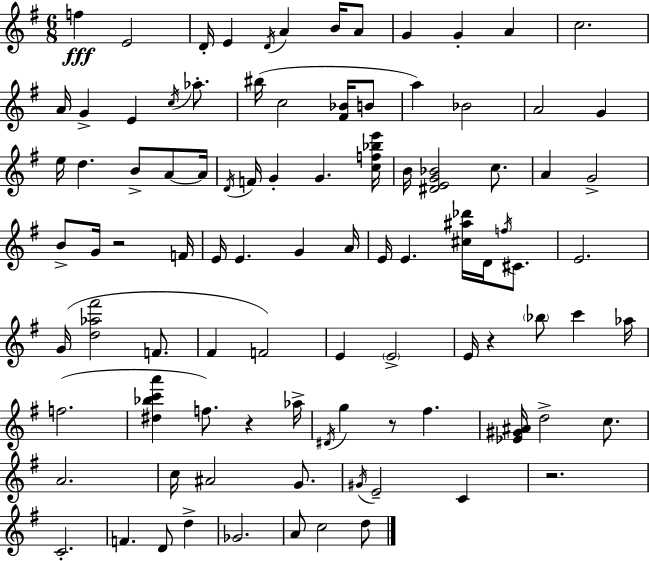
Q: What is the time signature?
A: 6/8